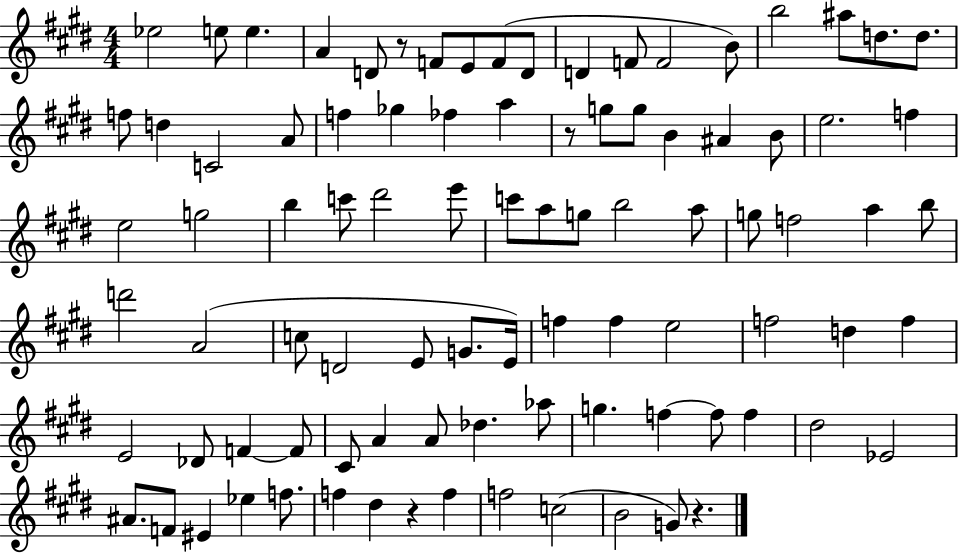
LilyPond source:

{
  \clef treble
  \numericTimeSignature
  \time 4/4
  \key e \major
  ees''2 e''8 e''4. | a'4 d'8 r8 f'8 e'8 f'8( d'8 | d'4 f'8 f'2 b'8) | b''2 ais''8 d''8. d''8. | \break f''8 d''4 c'2 a'8 | f''4 ges''4 fes''4 a''4 | r8 g''8 g''8 b'4 ais'4 b'8 | e''2. f''4 | \break e''2 g''2 | b''4 c'''8 dis'''2 e'''8 | c'''8 a''8 g''8 b''2 a''8 | g''8 f''2 a''4 b''8 | \break d'''2 a'2( | c''8 d'2 e'8 g'8. e'16) | f''4 f''4 e''2 | f''2 d''4 f''4 | \break e'2 des'8 f'4~ f'8 | cis'8 a'4 a'8 des''4. aes''8 | g''4. f''4~ f''8 f''4 | dis''2 ees'2 | \break ais'8. f'8 eis'4 ees''4 f''8. | f''4 dis''4 r4 f''4 | f''2 c''2( | b'2 g'8) r4. | \break \bar "|."
}